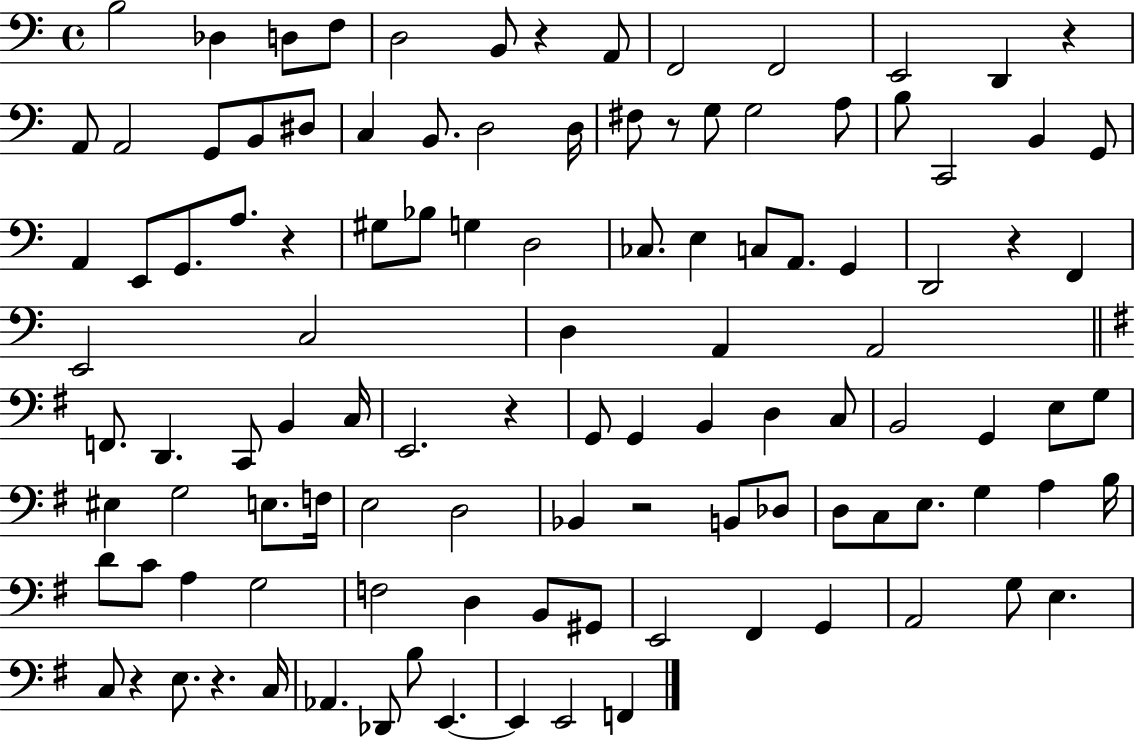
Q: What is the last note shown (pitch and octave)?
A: F2